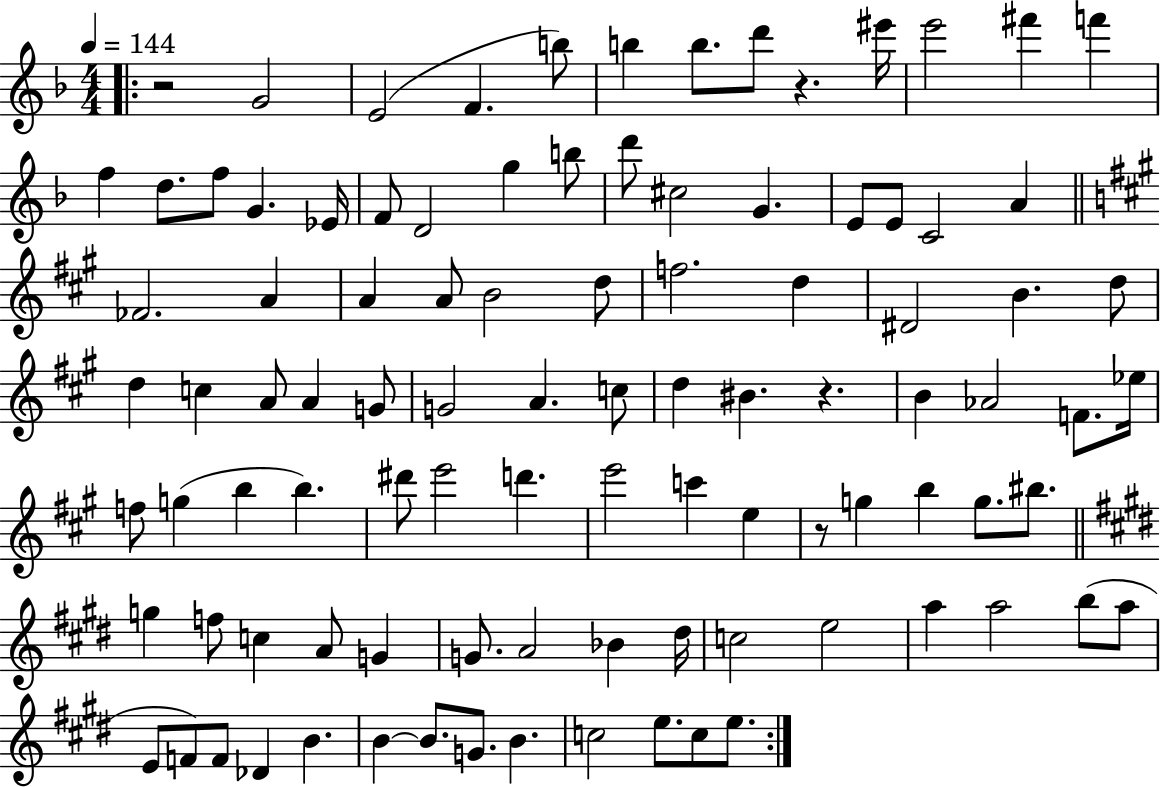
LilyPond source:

{
  \clef treble
  \numericTimeSignature
  \time 4/4
  \key f \major
  \tempo 4 = 144
  \repeat volta 2 { \bar ".|:" r2 g'2 | e'2( f'4. b''8) | b''4 b''8. d'''8 r4. eis'''16 | e'''2 fis'''4 f'''4 | \break f''4 d''8. f''8 g'4. ees'16 | f'8 d'2 g''4 b''8 | d'''8 cis''2 g'4. | e'8 e'8 c'2 a'4 | \break \bar "||" \break \key a \major fes'2. a'4 | a'4 a'8 b'2 d''8 | f''2. d''4 | dis'2 b'4. d''8 | \break d''4 c''4 a'8 a'4 g'8 | g'2 a'4. c''8 | d''4 bis'4. r4. | b'4 aes'2 f'8. ees''16 | \break f''8 g''4( b''4 b''4.) | dis'''8 e'''2 d'''4. | e'''2 c'''4 e''4 | r8 g''4 b''4 g''8. bis''8. | \break \bar "||" \break \key e \major g''4 f''8 c''4 a'8 g'4 | g'8. a'2 bes'4 dis''16 | c''2 e''2 | a''4 a''2 b''8( a''8 | \break e'8 f'8) f'8 des'4 b'4. | b'4~ b'8. g'8. b'4. | c''2 e''8. c''8 e''8. | }
}